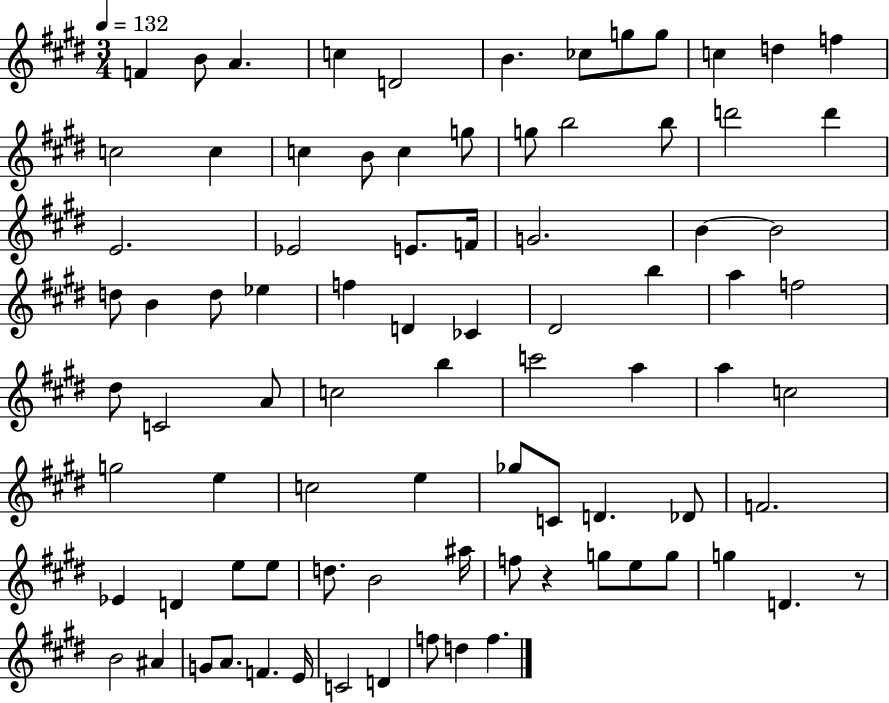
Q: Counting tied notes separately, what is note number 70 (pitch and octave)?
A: G5